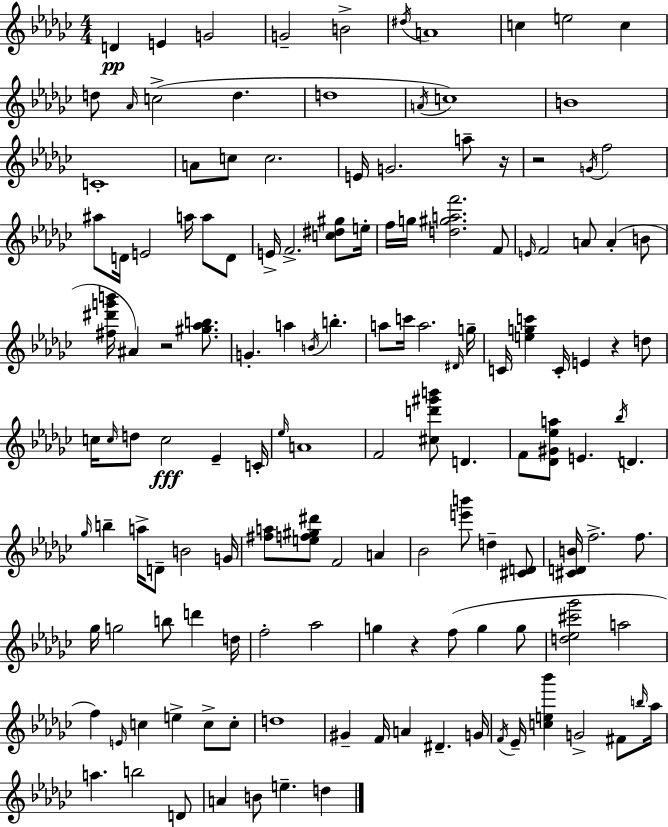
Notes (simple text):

D4/q E4/q G4/h G4/h B4/h {D#5/s} A4/w C5/q E5/h C5/q D5/e {Ab4/s} C5/h D5/q. D5/w {A4/s} C5/w B4/w C4/w A4/e C5/e C5/h. E4/s G4/h. A5/e R/s R/h {G4/s} F5/h A#5/e D4/s E4/h A5/s A5/e D4/e E4/s F4/h. [C5,D#5,G#5]/e E5/s F5/s G5/s [D5,G#5,A5,F6]/h. F4/e {E4/s} F4/h A4/e A4/q B4/e [F#5,D#6,G6,B6]/s A#4/q R/h [G#5,Ab5,B5]/e. G4/q. A5/q {B4/s} B5/q. A5/e C6/s A5/h. {D#4/s} G5/s C4/s [E5,G5,C6]/q C4/s E4/q R/q D5/e C5/s {C5/s} D5/e C5/h Eb4/q C4/s {Eb5/s} A4/w F4/h [C#5,D6,G#6,B6]/e D4/q. F4/e [Db4,G#4,Eb5,A5]/e E4/q. {Bb5/s} D4/q. {Gb5/s} B5/q A5/s D4/e B4/h G4/s [F#5,A5]/e [E5,F5,G#5,D#6]/e F4/h A4/q Bb4/h [E6,B6]/e D5/q [C#4,D4]/e [C#4,D4,B4]/s F5/h. F5/e. Gb5/s G5/h B5/e D6/q D5/s F5/h Ab5/h G5/q R/q F5/e G5/q G5/e [D5,Eb5,C#6,Gb6]/h A5/h F5/q {E4/s} C5/q E5/q C5/e C5/e D5/w G#4/q F4/s A4/q D#4/q. G4/s {F4/s} Eb4/s [C5,E5,Bb6]/q G4/h F#4/e {B5/s} Ab5/s A5/q. B5/h D4/e A4/q B4/e E5/q. D5/q